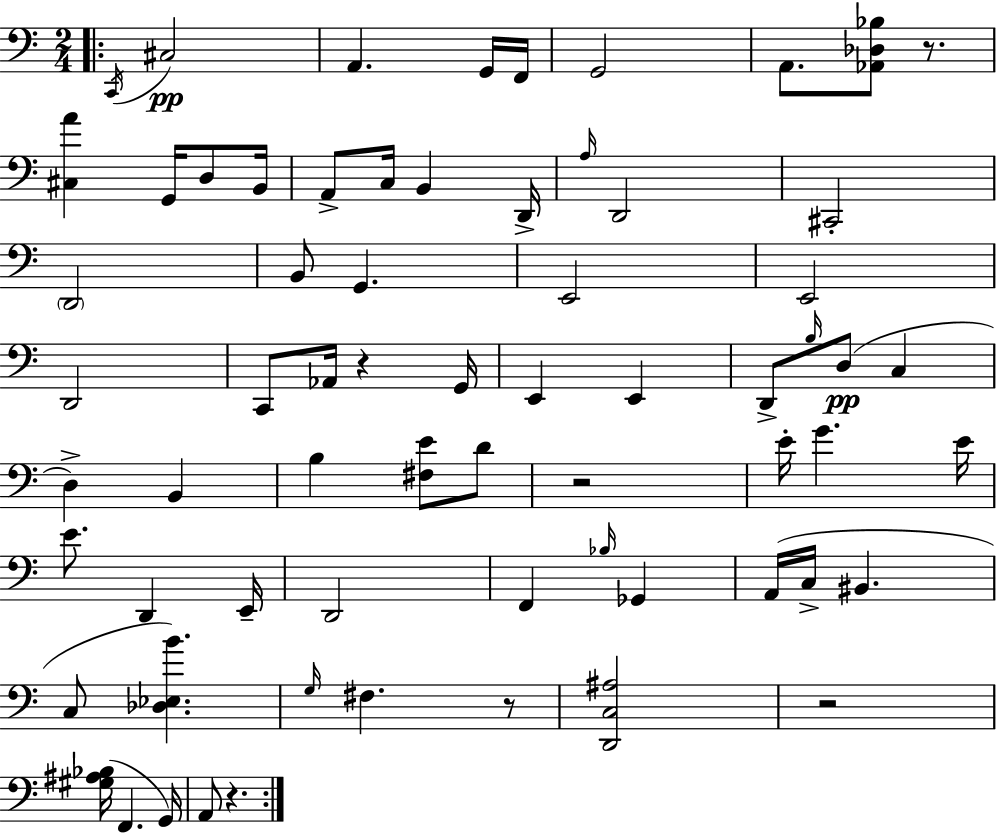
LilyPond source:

{
  \clef bass
  \numericTimeSignature
  \time 2/4
  \key c \major
  \repeat volta 2 { \bar ".|:" \acciaccatura { c,16 }\pp cis2 | a,4. g,16 f,16 | g,2 | a,8. <aes, des bes>8 r8. | \break <cis a'>4 g,16 d8 b,16 | a,8-> c16 b,4 d,16-> | \grace { a16 } d,2 | cis,2-. | \break \parenthesize d,2 | b,8 g,4. | e,2 | e,2 | \break d,2 | c,8 aes,16 r4 g,16 | e,4 e,4 | d,8-> \grace { b16 }(\pp d8 c4 | \break d4->) b,4 | b4 <fis e'>8 d'8 | r2 | e'16-. g'4. e'16 | \break e'8. d,4 e,16-- | d,2 | f,4 \grace { bes16 } ges,4 | a,16( c16-> bis,4. | \break c8 <des ees b'>4.) | \grace { g16 } fis4. r8 | <d, c ais>2 | r2 | \break <gis ais bes>16( f,4. g,16) | a,8 r4. | }
}